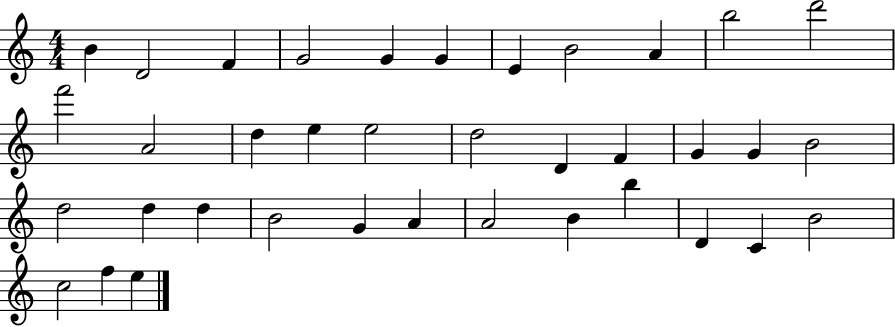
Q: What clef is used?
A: treble